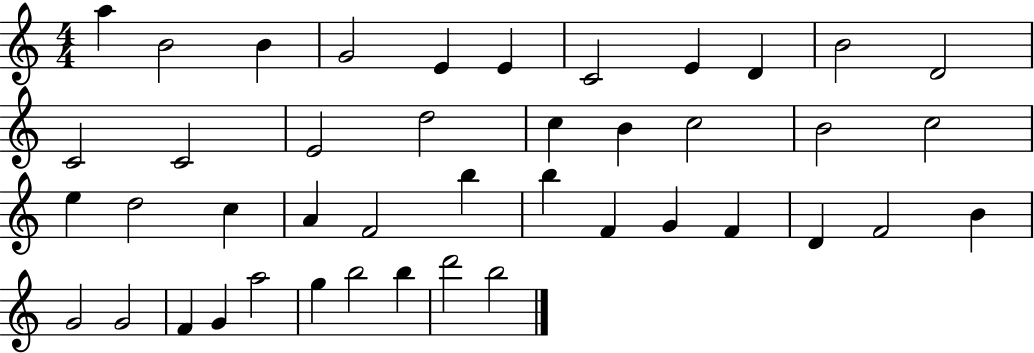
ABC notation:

X:1
T:
M:4/4
L:1/8
K:C
a2 B4 B2 | G4 E2 E2 | C4 E2 D2 | B4 D4 |
C4 C4 | E4 d4 | c2 B2 c4 | B4 c4 |
e2 d4 c2 | A2 F4 b2 | b2 F2 G2 F2 | D2 F4 B2 |
G4 G4 | F2 G2 a4 | g2 b4 b2 | d'4 b4 |]